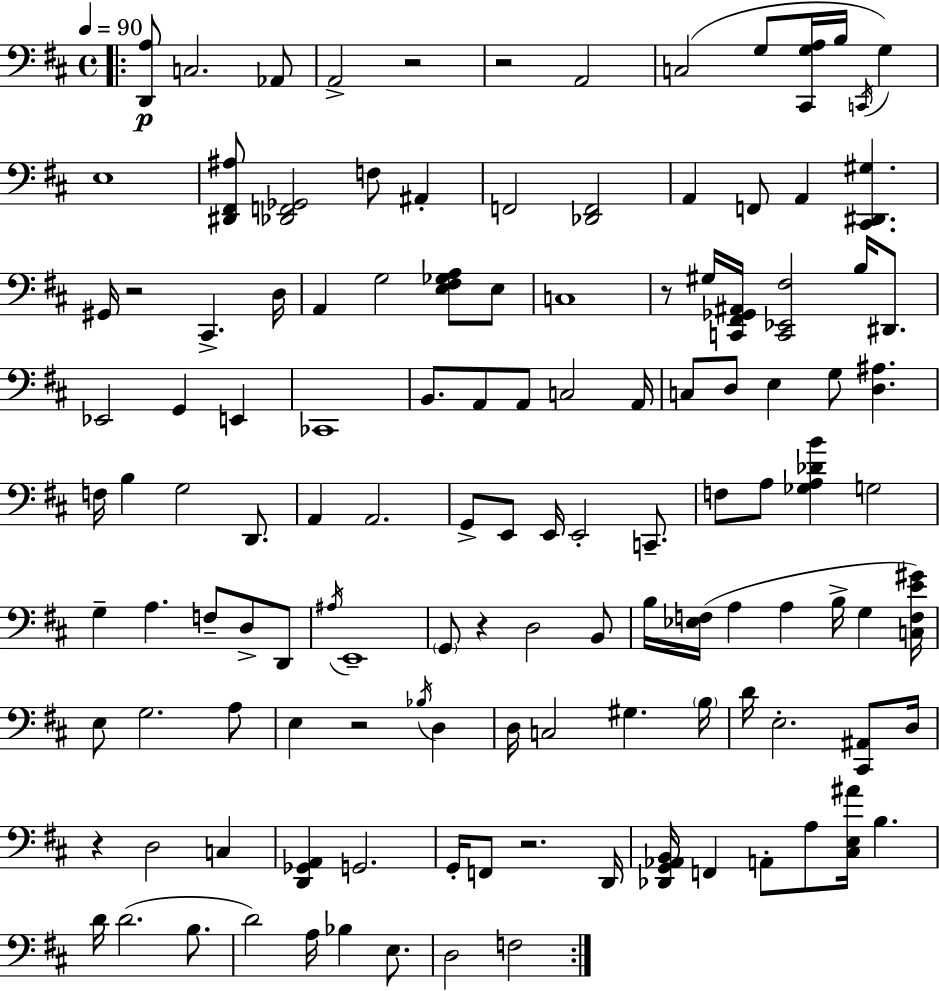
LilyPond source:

{
  \clef bass
  \time 4/4
  \defaultTimeSignature
  \key d \major
  \tempo 4 = 90
  \repeat volta 2 { \bar ".|:" <d, a>8\p c2. aes,8 | a,2-> r2 | r2 a,2 | c2( g8 <cis, g a>16 b16 \acciaccatura { c,16 }) g4 | \break e1 | <dis, fis, ais>8 <des, f, ges,>2 f8 ais,4-. | f,2 <des, f,>2 | a,4 f,8 a,4 <cis, dis, gis>4. | \break gis,16 r2 cis,4.-> d16 | a,4 g2 <e fis ges a>8 e8 | c1 | r8 gis16 <c, fis, ges, ais,>16 <c, ees, fis>2 b16 dis,8. | \break ees,2 g,4 e,4 | ces,1 | b,8. a,8 a,8 c2 a,16 | c8 d8 e4 g8 <d ais>4. | \break f16 b4 g2 d,8. | a,4 a,2. | g,8-> e,8 e,16 e,2-. c,8.-- | f8 a8 <ges a des' b'>4 g2 | \break g4-- a4. f8-- d8-> d,8 | \acciaccatura { ais16 } e,1-- | \parenthesize g,8 r4 d2 b,8 | b16 <ees f>16( a4 a4 b16-> g4 <c f e' gis'>16) | \break e8 g2. a8 | e4 r2 \acciaccatura { bes16 } d4 | d16 c2 gis4. \parenthesize b16 | d'16 e2.-. <cis, ais,>8 d16 | \break r4 d2 c4 | <d, ges, a,>4 g,2. | g,16-. f,8 r2. d,16 | <des, g, aes, b,>16 f,4 a,8-. a8 <cis e ais'>16 b4. | \break d'16 d'2.( b8. | d'2) a16 bes4 e8. | d2 f2 | }
}